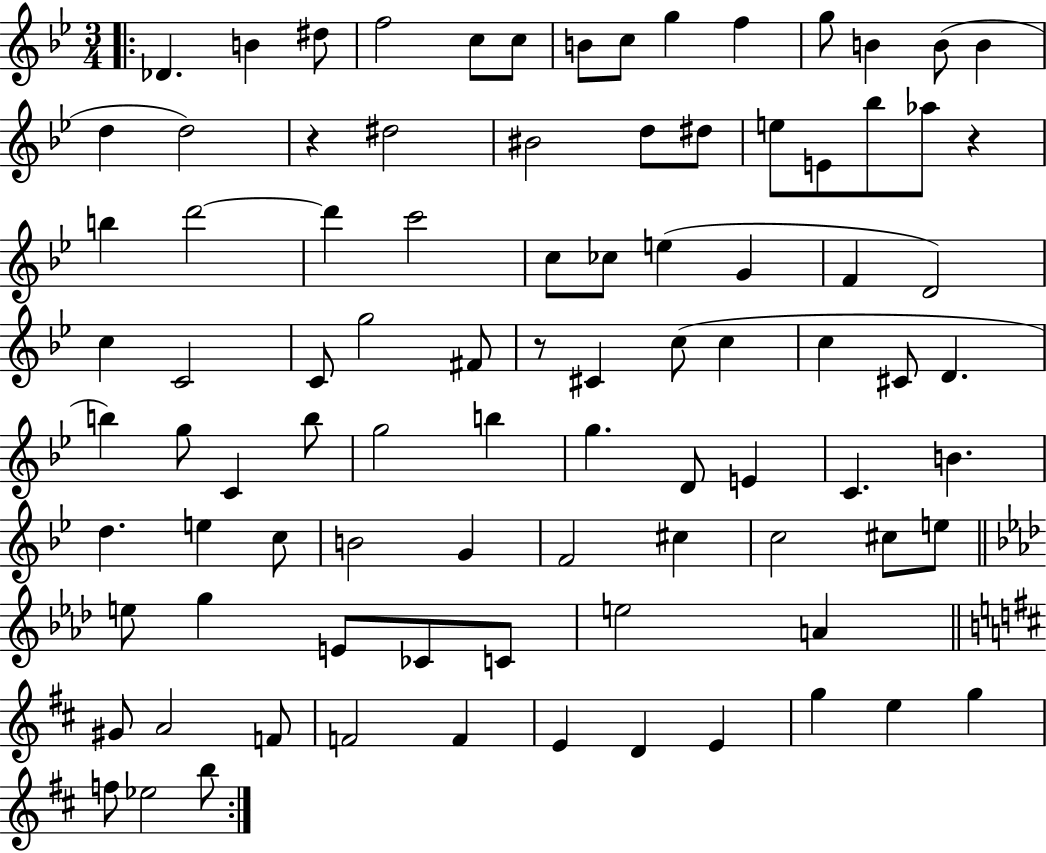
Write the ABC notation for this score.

X:1
T:
M:3/4
L:1/8
K:Bb
|: _D3 =B2 ^d | f4 c c | =B c g2 f2 | g =B2 (=B =B2 |
d2 d4) | z2 ^d4 | ^B4 d ^d | =e =E b _a z2 |
=b2 d'4- | d'2 c'4 | c _c (=e2 G2 | F2 D4) |
c2 C4 | C g4 ^F | z ^C2 (=c =c2 | c2 ^C D3 |
=b2) g C2 =b | g4 =b2 | g3 D =E2 | C3 =B3 |
d3 =e2 c | =B4 G2 | F4 ^c2 | c4 ^c =e ||
K:Ab
=e g2 =E _C =C | =e4 =A2 ||
K:D
^G A4 =F | =F4 =F2 | E2 D2 E2 | g2 e2 g2 |
=f _e4 b :|